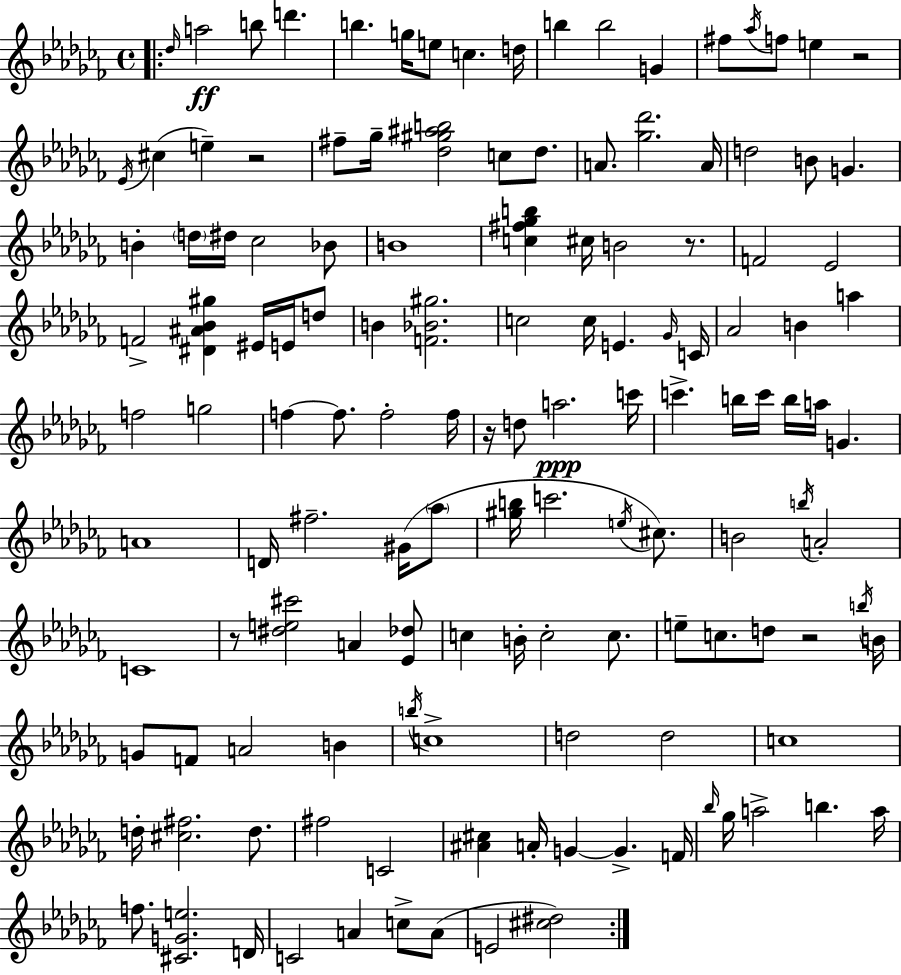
{
  \clef treble
  \time 4/4
  \defaultTimeSignature
  \key aes \minor
  \repeat volta 2 { \bar ".|:" \grace { des''16 }\ff a''2 b''8 d'''4. | b''4. g''16 e''8 c''4. d''16 | b''4 b''2 g'4 | fis''8 \acciaccatura { aes''16 } f''8 e''4 r2 | \break \acciaccatura { ees'16 }( cis''4 e''4--) r2 | fis''8-- ges''16-- <des'' gis'' ais'' b''>2 c''8 des''8. | a'8. <ges'' des'''>2. a'16 | d''2 b'8 g'4. | \break b'4-. \parenthesize d''16 dis''16 ces''2 bes'8 | b'1 | <c'' fis'' ges'' b''>4 cis''16 b'2 r8. | f'2 ees'2 | \break f'2-> <dis' ais' bes' gis''>4 eis'16 e'16 d''8 | b'4 <f' bes' gis''>2. | c''2 c''16 e'4. \grace { ges'16 } c'16 | aes'2 b'4 a''4 | \break f''2 g''2 | f''4~ f''8. f''2-. f''16 | r16 d''8 a''2.\ppp c'''16 | c'''4.-> b''16 c'''16 b''16 a''16 g'4. | \break a'1 | d'16 fis''2.-- gis'16( \parenthesize aes''8 | <gis'' b''>16 c'''2. \acciaccatura { e''16 } cis''8.) | b'2 \acciaccatura { b''16 } a'2-. | \break c'1 | r8 <dis'' e'' cis'''>2 a'4 <ees' des''>8 | c''4 b'16-. c''2-. c''8. | e''8-- c''8. d''8 r2 \acciaccatura { b''16 } b'16 | \break g'8 f'8 a'2 b'4 | \acciaccatura { b''16 } c''1-> | d''2 d''2 | c''1 | \break d''16-. <cis'' fis''>2. d''8. | fis''2 c'2 | <ais' cis''>4 a'16-. g'4~ g'4.-> f'16 | \grace { bes''16 } ges''16 a''2-> b''4. a''16 | \break f''8. <cis' g' e''>2. d'16 | c'2 a'4 c''8-> a'8( | e'2 <cis'' dis''>2) | }
}